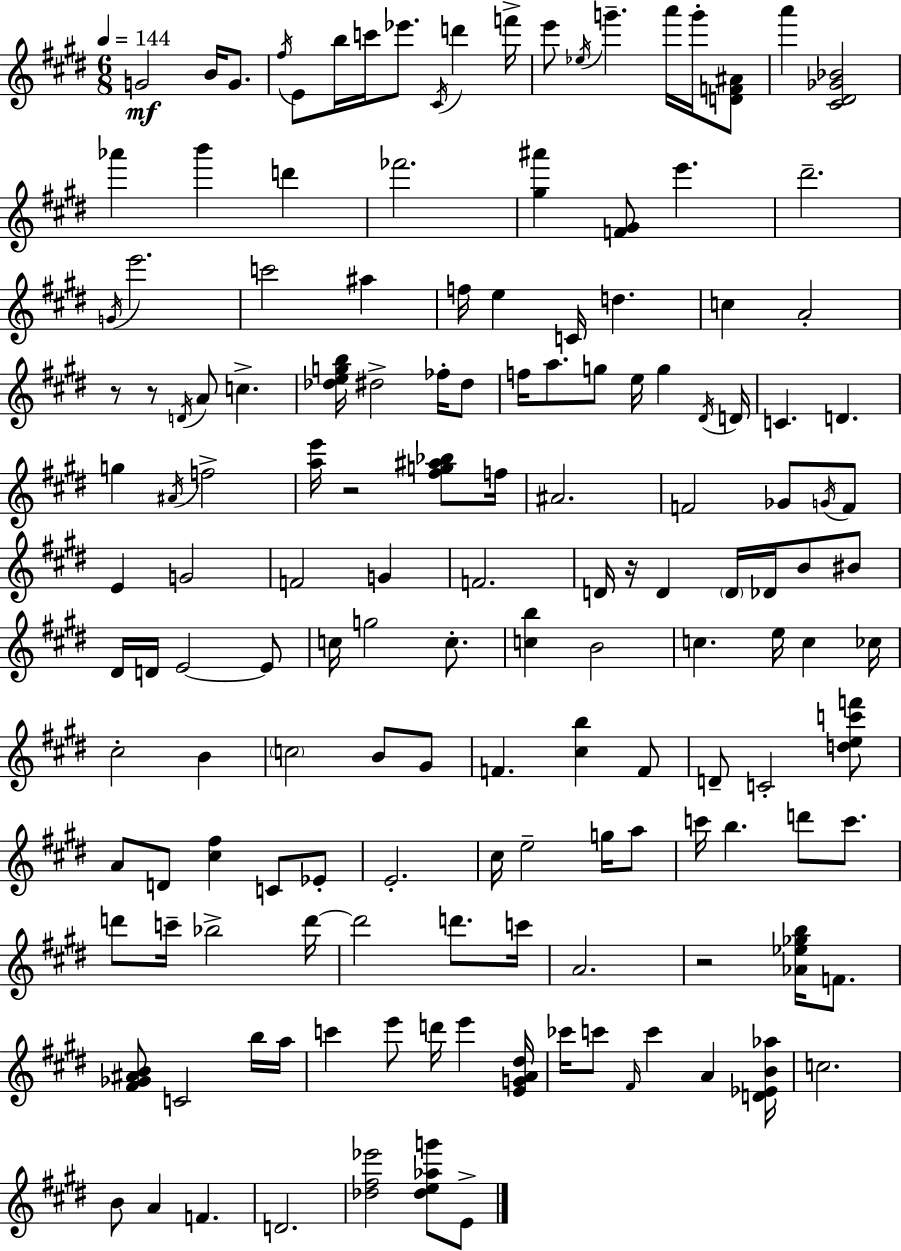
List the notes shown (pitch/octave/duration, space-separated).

G4/h B4/s G4/e. {F#5/s} E4/e B5/s C6/s Eb6/e. {C#4/s} D6/q F6/s E6/e {Eb5/s} G6/q. A6/s G6/s [D4,F4,A#4]/e A6/q [C#4,D#4,Gb4,Bb4]/h Ab6/q B6/q D6/q Fb6/h. [G#5,A#6]/q [F4,G#4]/e E6/q. D#6/h. {G4/s} E6/h. C6/h A#5/q F5/s E5/q C4/s D5/q. C5/q A4/h R/e R/e {D4/s} A4/e C5/q. [Db5,E5,G5,B5]/s D#5/h Fb5/s D#5/e F5/s A5/e. G5/e E5/s G5/q {D#4/s} D4/s C4/q. D4/q. G5/q {A#4/s} F5/h [A5,E6]/s R/h [F#5,G5,A#5,Bb5]/e F5/s A#4/h. F4/h Gb4/e {G4/s} F4/e E4/q G4/h F4/h G4/q F4/h. D4/s R/s D4/q D4/s Db4/s B4/e B#4/e D#4/s D4/s E4/h E4/e C5/s G5/h C5/e. [C5,B5]/q B4/h C5/q. E5/s C5/q Cb5/s C#5/h B4/q C5/h B4/e G#4/e F4/q. [C#5,B5]/q F4/e D4/e C4/h [D5,E5,C6,F6]/e A4/e D4/e [C#5,F#5]/q C4/e Eb4/e E4/h. C#5/s E5/h G5/s A5/e C6/s B5/q. D6/e C6/e. D6/e C6/s Bb5/h D6/s D6/h D6/e. C6/s A4/h. R/h [Ab4,Eb5,Gb5,B5]/s F4/e. [F#4,Gb4,A#4,B4]/e C4/h B5/s A5/s C6/q E6/e D6/s E6/q [E4,G4,A4,D#5]/s Cb6/s C6/e {F#4/s} C6/q A4/q [D4,Eb4,B4,Ab5]/s C5/h. B4/e A4/q F4/q. D4/h. [Db5,F#5,Eb6]/h [Db5,E5,Ab5,G6]/e E4/e